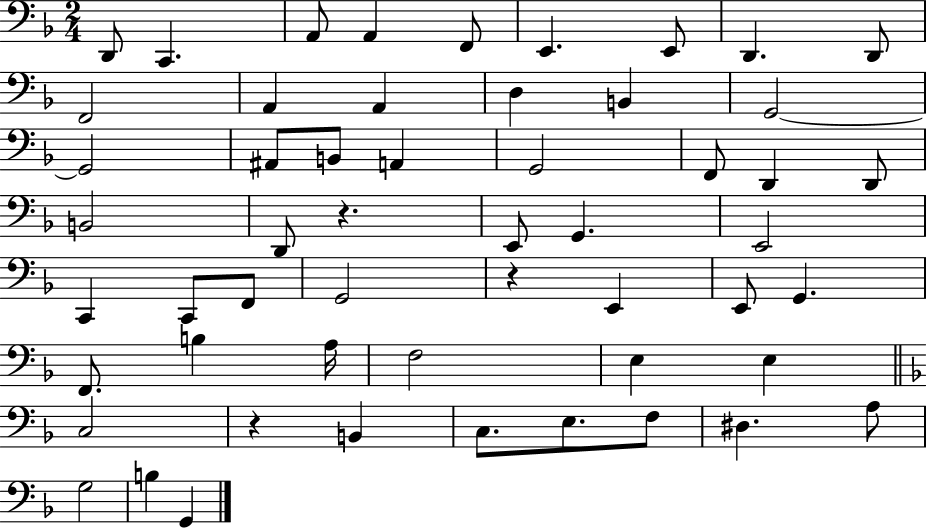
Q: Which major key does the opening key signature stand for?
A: F major